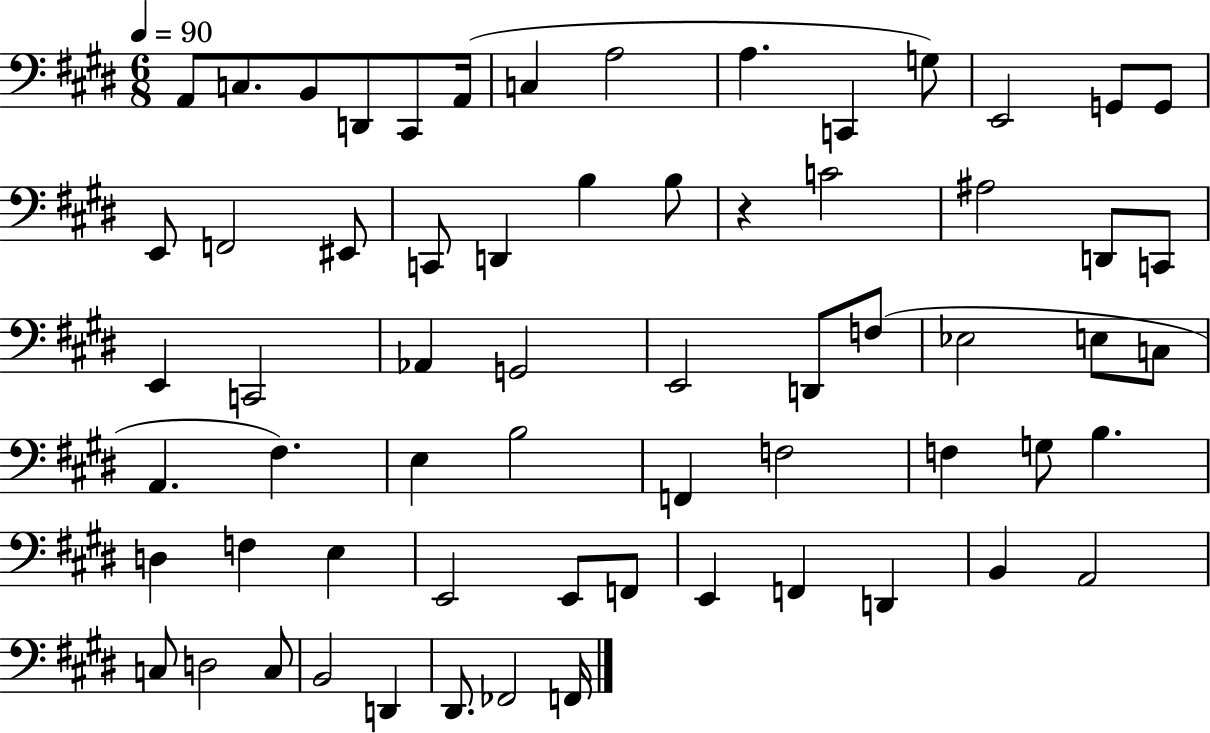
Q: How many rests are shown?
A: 1